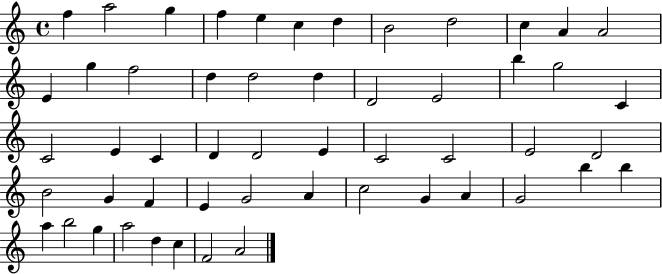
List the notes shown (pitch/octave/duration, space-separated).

F5/q A5/h G5/q F5/q E5/q C5/q D5/q B4/h D5/h C5/q A4/q A4/h E4/q G5/q F5/h D5/q D5/h D5/q D4/h E4/h B5/q G5/h C4/q C4/h E4/q C4/q D4/q D4/h E4/q C4/h C4/h E4/h D4/h B4/h G4/q F4/q E4/q G4/h A4/q C5/h G4/q A4/q G4/h B5/q B5/q A5/q B5/h G5/q A5/h D5/q C5/q F4/h A4/h